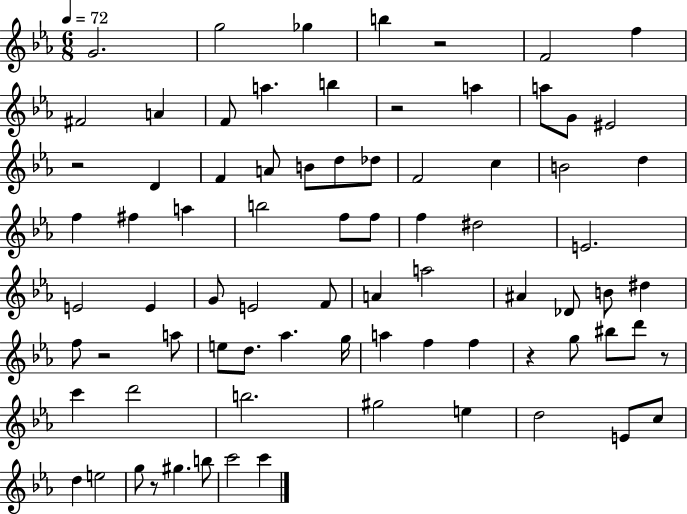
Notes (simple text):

G4/h. G5/h Gb5/q B5/q R/h F4/h F5/q F#4/h A4/q F4/e A5/q. B5/q R/h A5/q A5/e G4/e E#4/h R/h D4/q F4/q A4/e B4/e D5/e Db5/e F4/h C5/q B4/h D5/q F5/q F#5/q A5/q B5/h F5/e F5/e F5/q D#5/h E4/h. E4/h E4/q G4/e E4/h F4/e A4/q A5/h A#4/q Db4/e B4/e D#5/q F5/e R/h A5/e E5/e D5/e. Ab5/q. G5/s A5/q F5/q F5/q R/q G5/e B#5/e D6/e R/e C6/q D6/h B5/h. G#5/h E5/q D5/h E4/e C5/e D5/q E5/h G5/e R/e G#5/q. B5/e C6/h C6/q